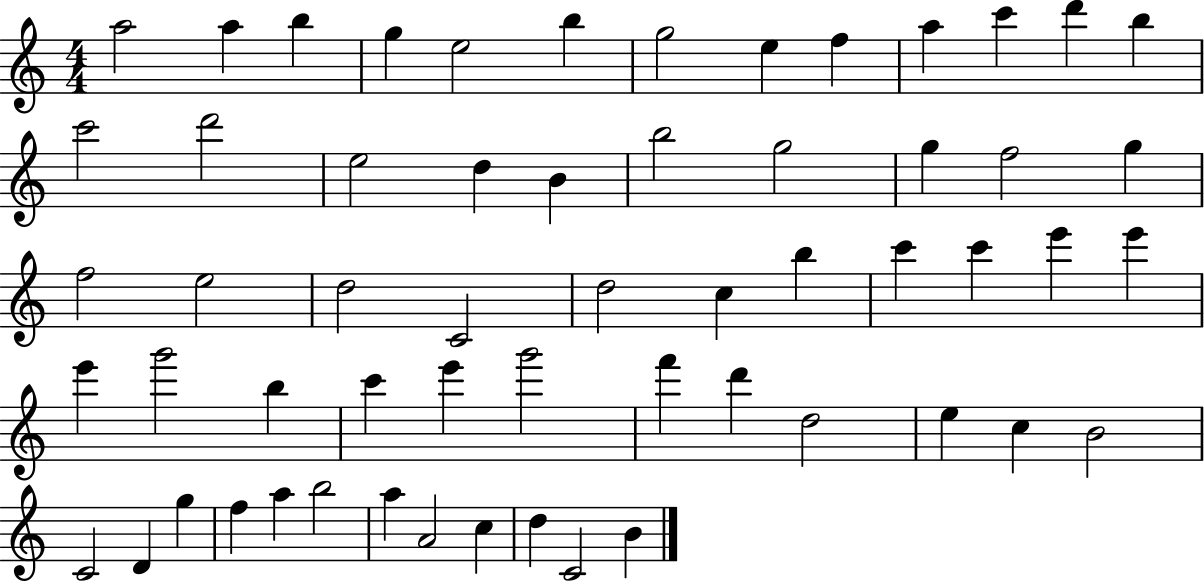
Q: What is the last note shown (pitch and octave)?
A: B4